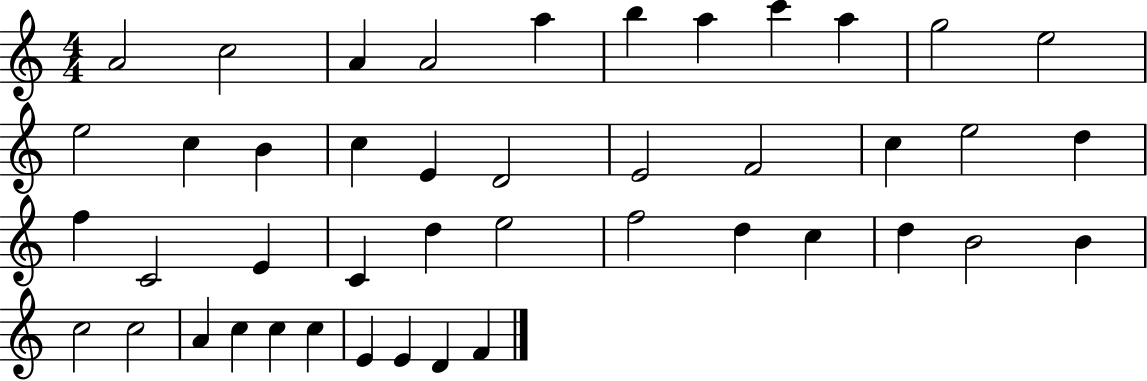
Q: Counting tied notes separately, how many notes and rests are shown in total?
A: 44